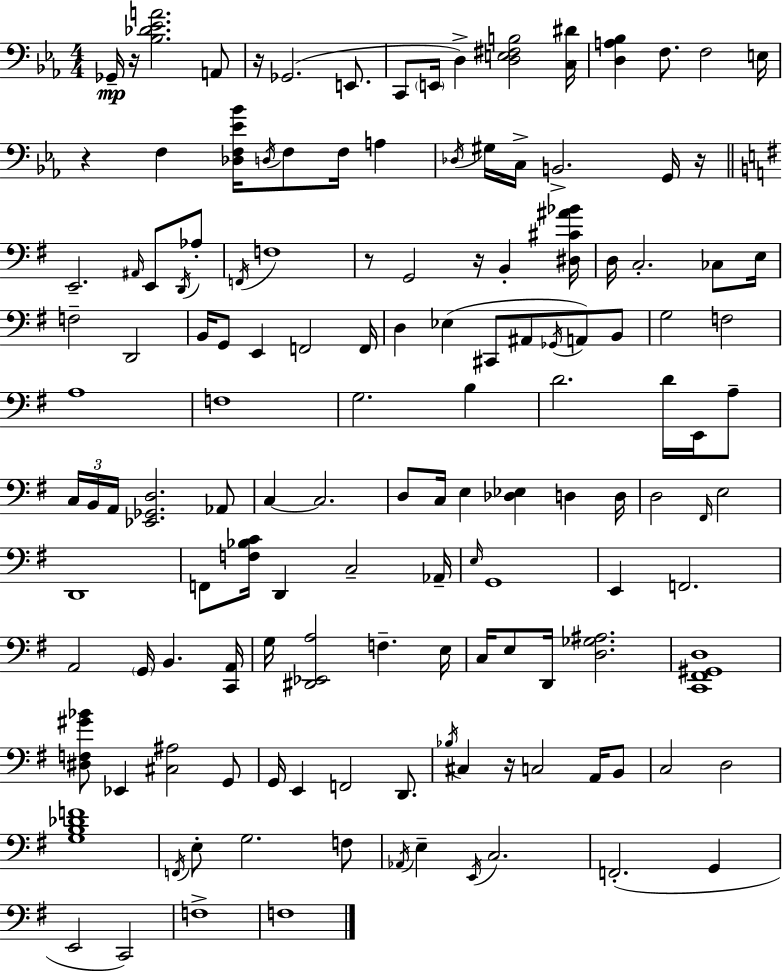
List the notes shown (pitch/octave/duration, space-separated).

Gb2/s R/s [Bb3,Db4,Eb4,A4]/h. A2/e R/s Gb2/h. E2/e. C2/e E2/s D3/q [D3,E3,F#3,B3]/h [C3,D#4]/s [D3,A3,Bb3]/q F3/e. F3/h E3/s R/q F3/q [Db3,F3,Eb4,Bb4]/s {D3/s} F3/e F3/s A3/q {Db3/s} G#3/s C3/s B2/h. G2/s R/s E2/h. {A#2/s} E2/e {D2/s} Ab3/e {F2/s} F3/w R/e G2/h R/s B2/q [D#3,C#4,A#4,Bb4]/s D3/s C3/h. Cb3/e E3/s F3/h D2/h B2/s G2/e E2/q F2/h F2/s D3/q Eb3/q C#2/e A#2/e {Gb2/s} A2/e B2/e G3/h F3/h A3/w F3/w G3/h. B3/q D4/h. D4/s E2/s A3/e 3(C3/s B2/s A2/s) [Eb2,Gb2,D3]/h. Ab2/e C3/q C3/h. D3/e C3/s E3/q [Db3,Eb3]/q D3/q D3/s D3/h {F#2/s} E3/h D2/w F2/e [F3,Bb3,C4]/s D2/q C3/h Ab2/s {E3/s} G2/w E2/q F2/h. A2/h G2/s B2/q. [C2,A2]/s G3/s [D#2,Eb2,A3]/h F3/q. E3/s C3/s E3/e D2/s [D3,Gb3,A#3]/h. [C2,F#2,G#2,D3]/w [D#3,F3,G#4,Bb4]/e Eb2/q [C#3,A#3]/h G2/e G2/s E2/q F2/h D2/e. {Bb3/s} C#3/q R/s C3/h A2/s B2/e C3/h D3/h [G3,B3,Db4,F4]/w {F2/s} E3/e G3/h. F3/e {Ab2/s} E3/q {E2/s} C3/h. F2/h. G2/q E2/h C2/h F3/w F3/w